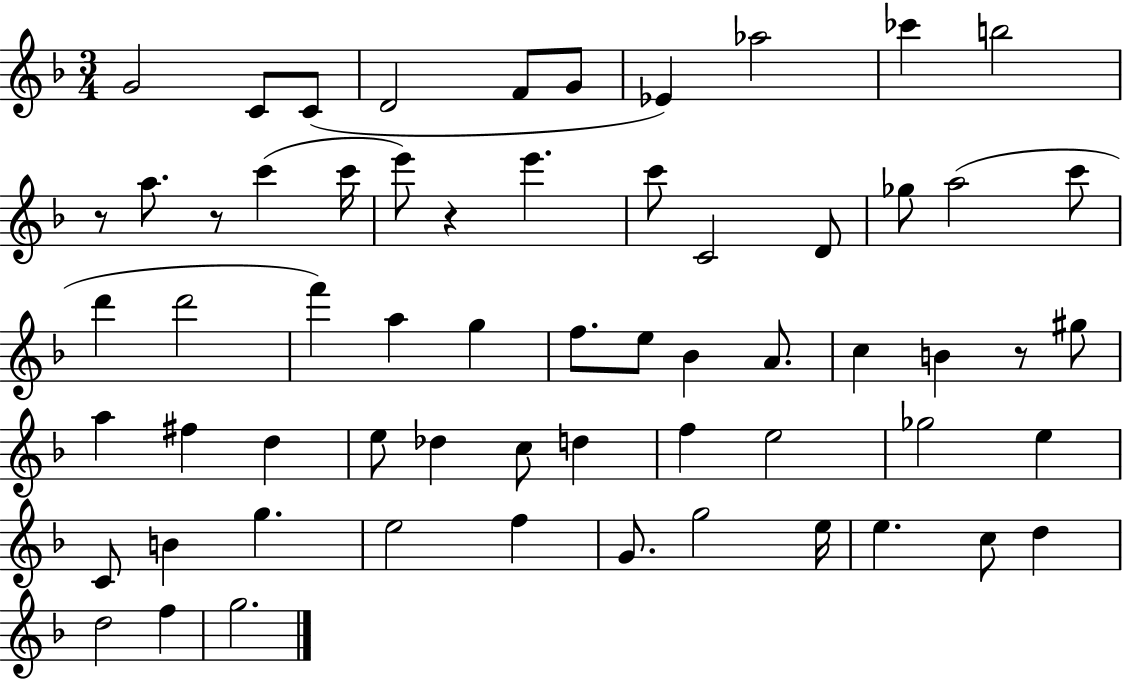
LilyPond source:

{
  \clef treble
  \numericTimeSignature
  \time 3/4
  \key f \major
  g'2 c'8 c'8( | d'2 f'8 g'8 | ees'4) aes''2 | ces'''4 b''2 | \break r8 a''8. r8 c'''4( c'''16 | e'''8) r4 e'''4. | c'''8 c'2 d'8 | ges''8 a''2( c'''8 | \break d'''4 d'''2 | f'''4) a''4 g''4 | f''8. e''8 bes'4 a'8. | c''4 b'4 r8 gis''8 | \break a''4 fis''4 d''4 | e''8 des''4 c''8 d''4 | f''4 e''2 | ges''2 e''4 | \break c'8 b'4 g''4. | e''2 f''4 | g'8. g''2 e''16 | e''4. c''8 d''4 | \break d''2 f''4 | g''2. | \bar "|."
}